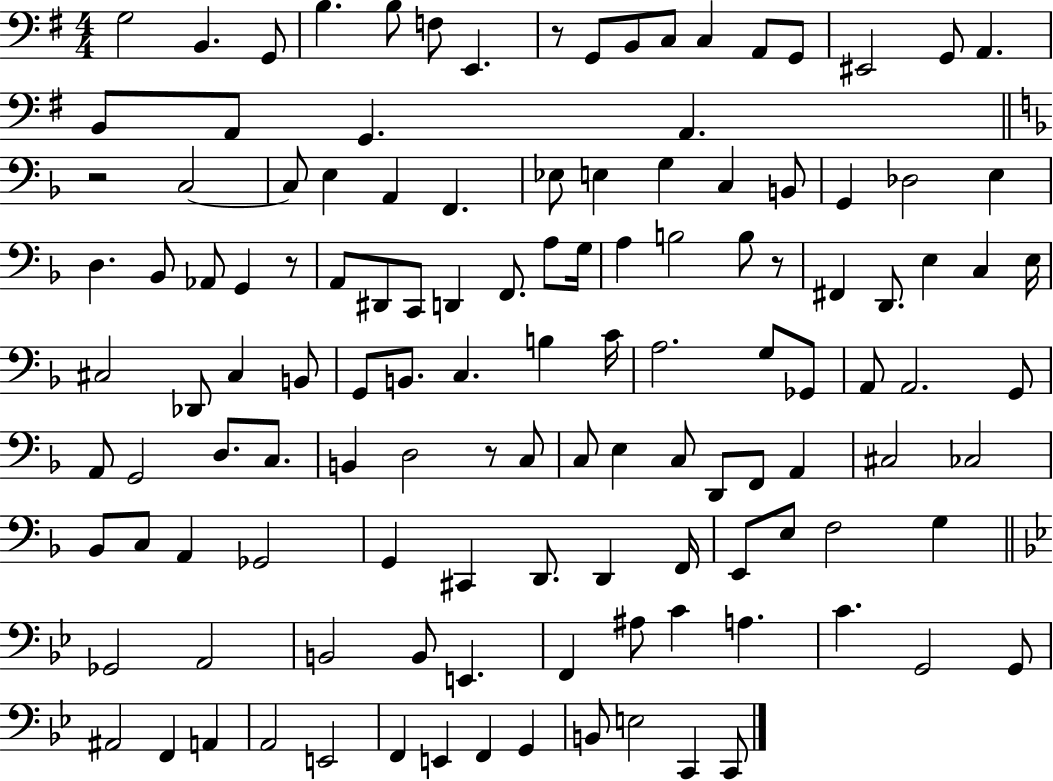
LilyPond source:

{
  \clef bass
  \numericTimeSignature
  \time 4/4
  \key g \major
  g2 b,4. g,8 | b4. b8 f8 e,4. | r8 g,8 b,8 c8 c4 a,8 g,8 | eis,2 g,8 a,4. | \break b,8 a,8 g,4. a,4. | \bar "||" \break \key f \major r2 c2~ | c8 e4 a,4 f,4. | ees8 e4 g4 c4 b,8 | g,4 des2 e4 | \break d4. bes,8 aes,8 g,4 r8 | a,8 dis,8 c,8 d,4 f,8. a8 g16 | a4 b2 b8 r8 | fis,4 d,8. e4 c4 e16 | \break cis2 des,8 cis4 b,8 | g,8 b,8. c4. b4 c'16 | a2. g8 ges,8 | a,8 a,2. g,8 | \break a,8 g,2 d8. c8. | b,4 d2 r8 c8 | c8 e4 c8 d,8 f,8 a,4 | cis2 ces2 | \break bes,8 c8 a,4 ges,2 | g,4 cis,4 d,8. d,4 f,16 | e,8 e8 f2 g4 | \bar "||" \break \key g \minor ges,2 a,2 | b,2 b,8 e,4. | f,4 ais8 c'4 a4. | c'4. g,2 g,8 | \break ais,2 f,4 a,4 | a,2 e,2 | f,4 e,4 f,4 g,4 | b,8 e2 c,4 c,8 | \break \bar "|."
}